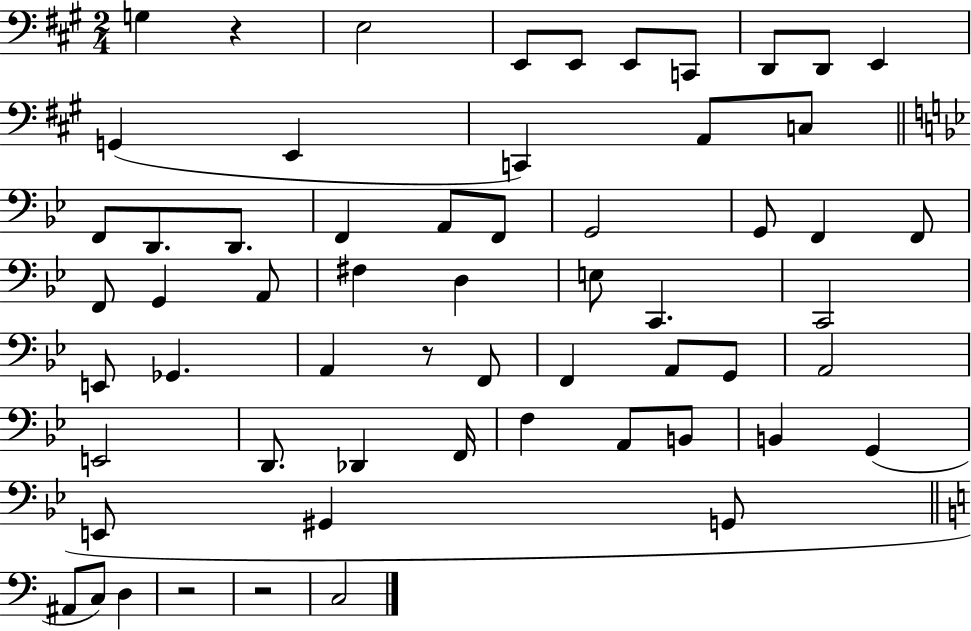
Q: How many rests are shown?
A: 4